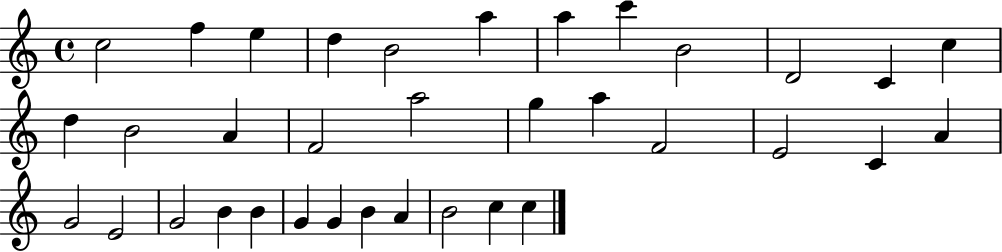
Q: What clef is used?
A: treble